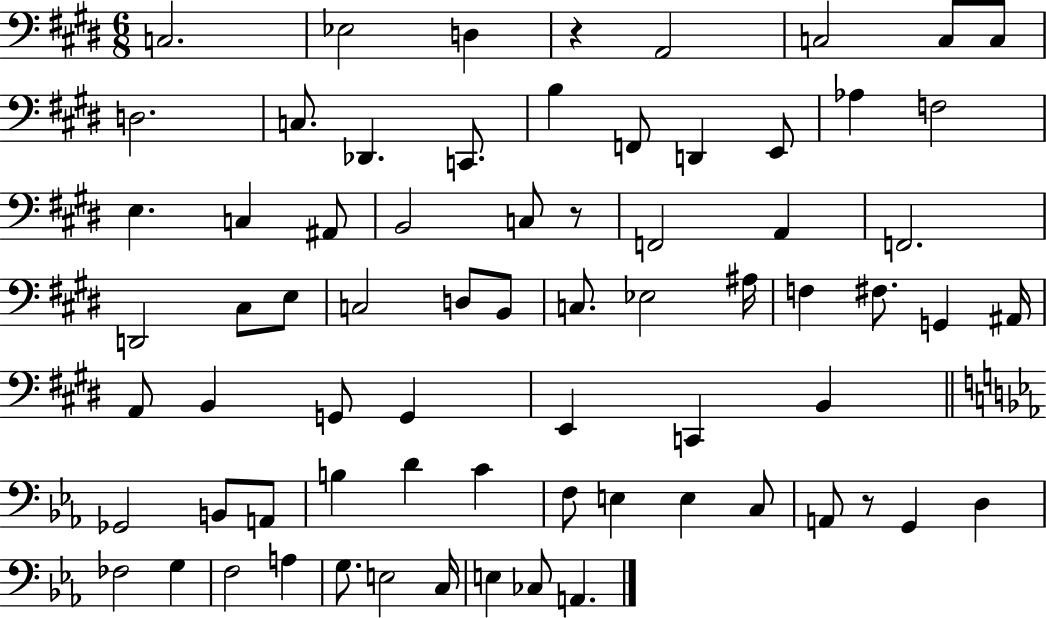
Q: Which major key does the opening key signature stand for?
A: E major